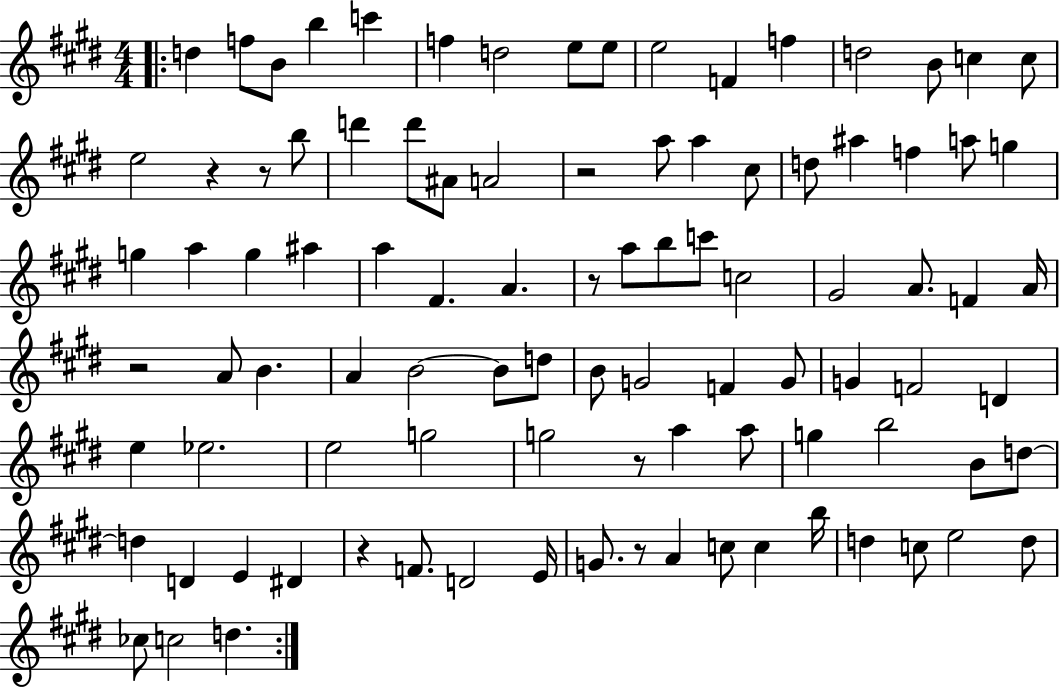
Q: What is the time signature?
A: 4/4